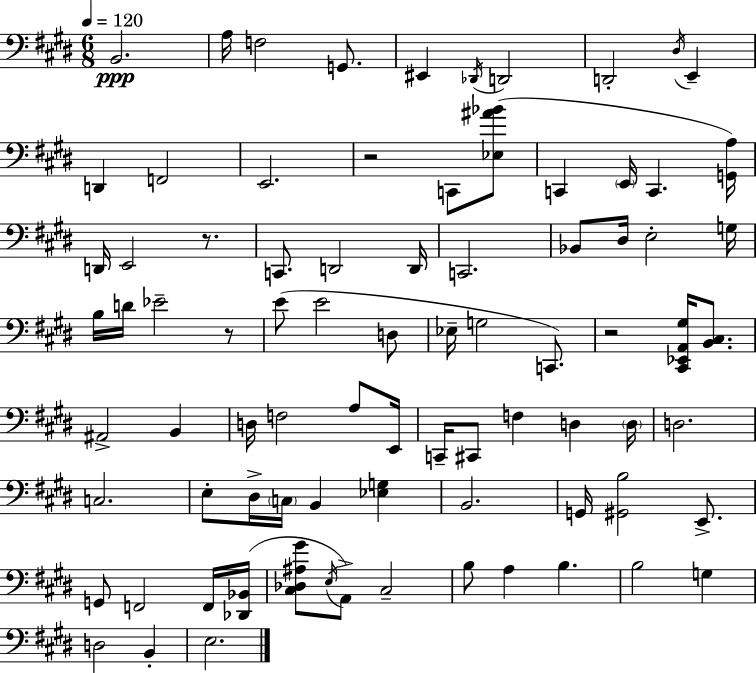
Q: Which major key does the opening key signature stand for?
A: E major